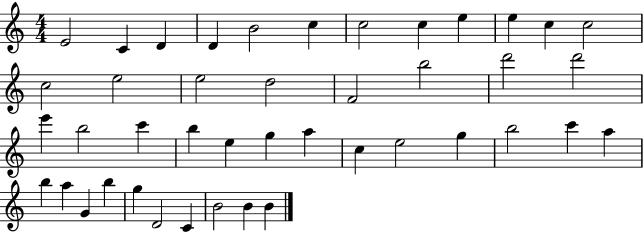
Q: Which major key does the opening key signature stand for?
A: C major